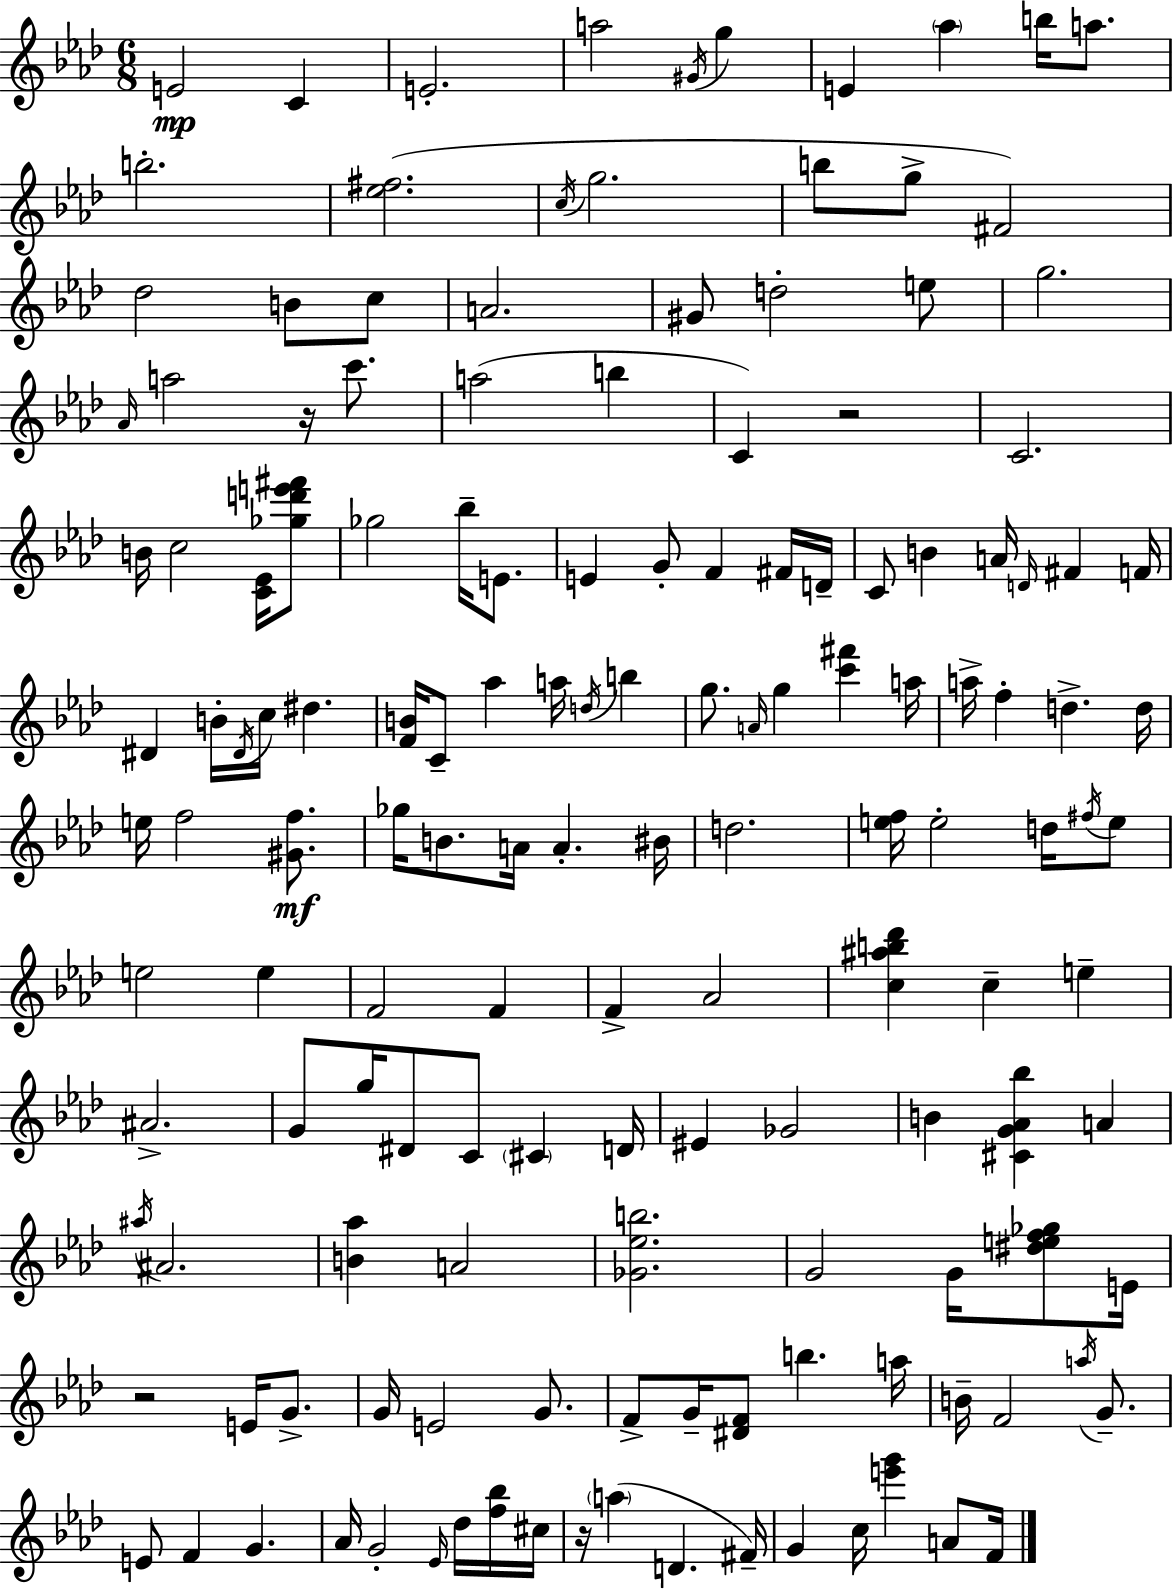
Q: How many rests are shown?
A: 4